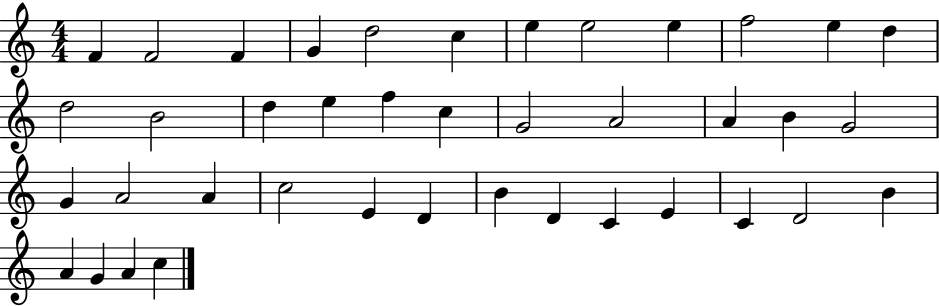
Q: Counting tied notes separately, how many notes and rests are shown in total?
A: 40